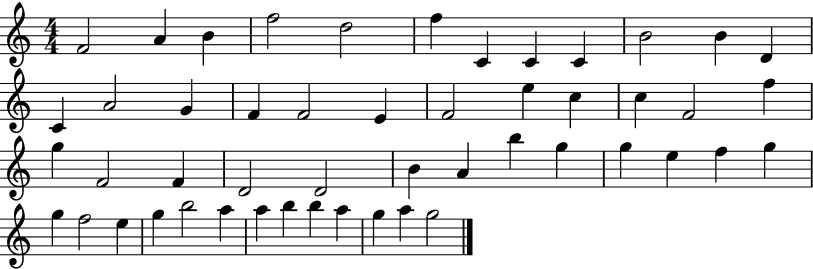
{
  \clef treble
  \numericTimeSignature
  \time 4/4
  \key c \major
  f'2 a'4 b'4 | f''2 d''2 | f''4 c'4 c'4 c'4 | b'2 b'4 d'4 | \break c'4 a'2 g'4 | f'4 f'2 e'4 | f'2 e''4 c''4 | c''4 f'2 f''4 | \break g''4 f'2 f'4 | d'2 d'2 | b'4 a'4 b''4 g''4 | g''4 e''4 f''4 g''4 | \break g''4 f''2 e''4 | g''4 b''2 a''4 | a''4 b''4 b''4 a''4 | g''4 a''4 g''2 | \break \bar "|."
}